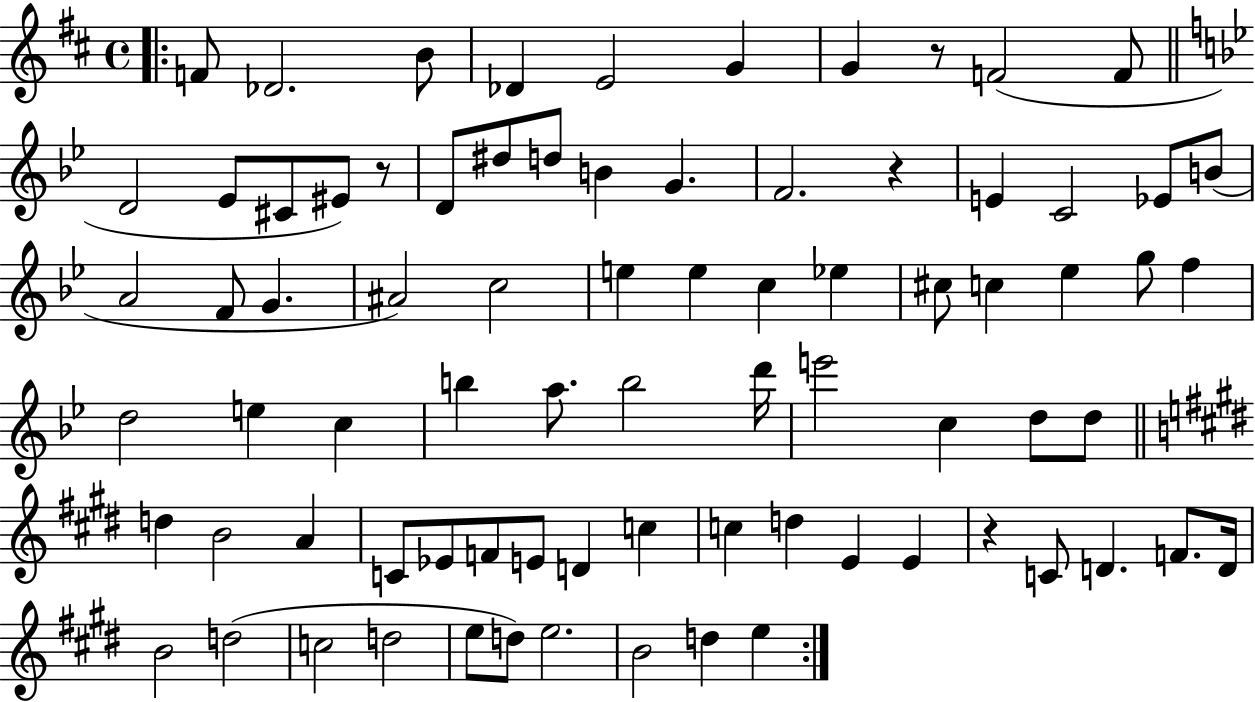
F4/e Db4/h. B4/e Db4/q E4/h G4/q G4/q R/e F4/h F4/e D4/h Eb4/e C#4/e E#4/e R/e D4/e D#5/e D5/e B4/q G4/q. F4/h. R/q E4/q C4/h Eb4/e B4/e A4/h F4/e G4/q. A#4/h C5/h E5/q E5/q C5/q Eb5/q C#5/e C5/q Eb5/q G5/e F5/q D5/h E5/q C5/q B5/q A5/e. B5/h D6/s E6/h C5/q D5/e D5/e D5/q B4/h A4/q C4/e Eb4/e F4/e E4/e D4/q C5/q C5/q D5/q E4/q E4/q R/q C4/e D4/q. F4/e. D4/s B4/h D5/h C5/h D5/h E5/e D5/e E5/h. B4/h D5/q E5/q